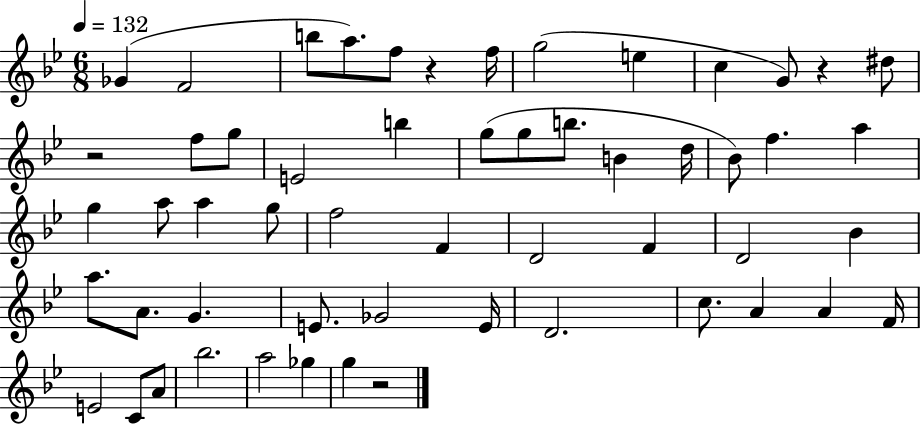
Gb4/q F4/h B5/e A5/e. F5/e R/q F5/s G5/h E5/q C5/q G4/e R/q D#5/e R/h F5/e G5/e E4/h B5/q G5/e G5/e B5/e. B4/q D5/s Bb4/e F5/q. A5/q G5/q A5/e A5/q G5/e F5/h F4/q D4/h F4/q D4/h Bb4/q A5/e. A4/e. G4/q. E4/e. Gb4/h E4/s D4/h. C5/e. A4/q A4/q F4/s E4/h C4/e A4/e Bb5/h. A5/h Gb5/q G5/q R/h